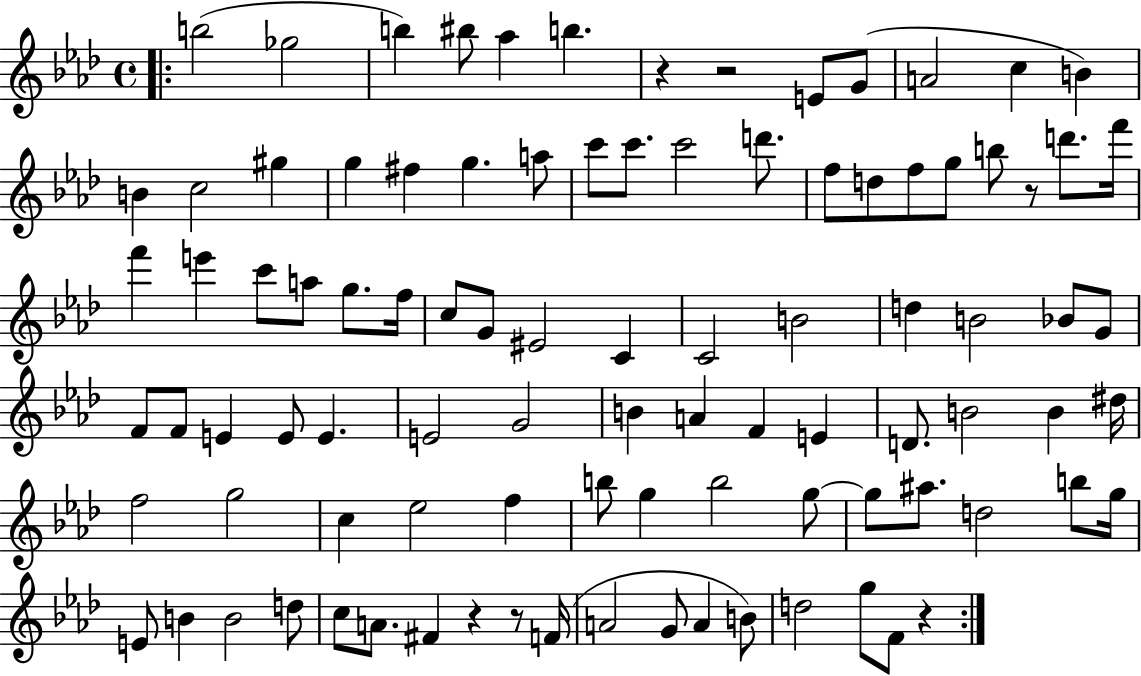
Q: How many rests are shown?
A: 6